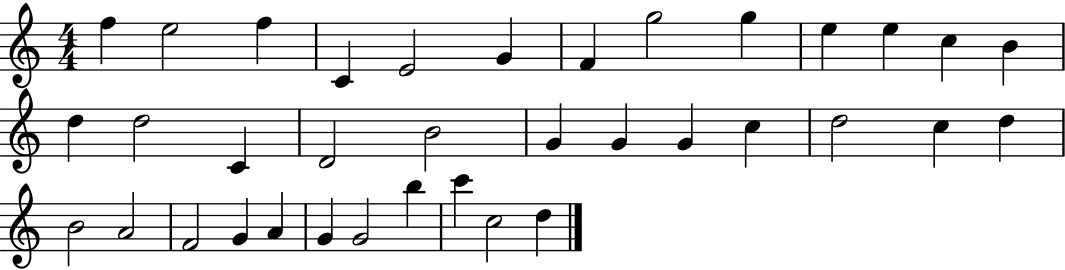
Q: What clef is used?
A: treble